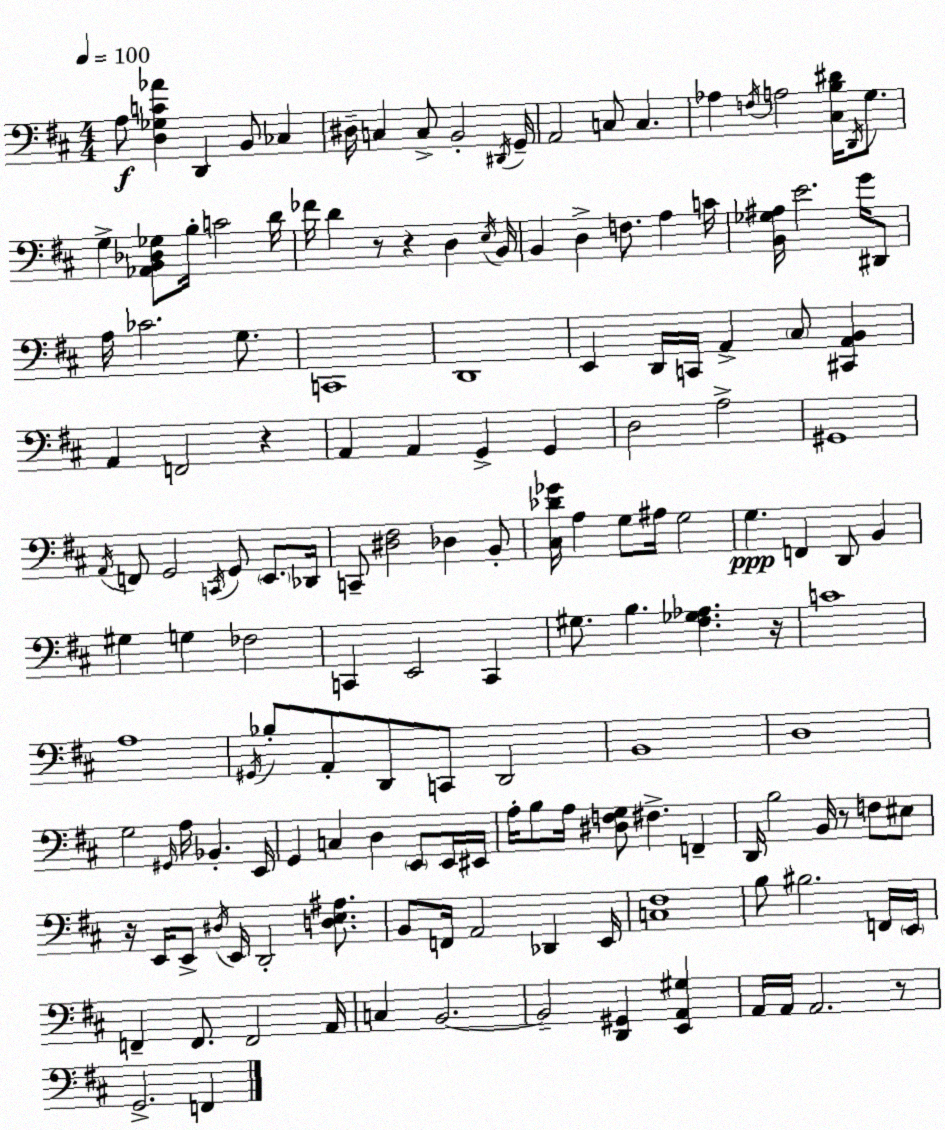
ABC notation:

X:1
T:
M:4/4
L:1/8
Q:1/4=100
K:D clef=bass
!f!A, [D,_G,=C_A]2 D,,2 B,, _C,2 | !tenuto!^D,/2 =C,2 !accent!=C, .B,,4 {/^D,,/2} !tenuto!G,,/2 | A,,4 =C, =C,3 | _A,2 {/=F,/2} =A,4 [C,B,^D]/2 {/=D,,/2} G,3/2 |
!accent!G,2 [_A,,B,,_D,_G,] .B,/2 =C4 =D/2 | _F/2 D2 z z2 D,2 {/E,/2} B,,/2 | B,,2 !accent!D,2 =F,3/2 A,2 =C/2 | [B,,_G,^A,]/2 E6 =G/2 ^D,, |
A,/2 _C6 G,3/2 | =C,,8 | D,,8 | E,,2 D,,/2 =C,,/2 !accent!A,,2 ^C, [^C,,A,,B,,]2 |
A,,2 =F,,4 z2 | A,,2 A,,2 !accent!G,,2 G,,2 | D,4 !accent!A,4 | ^G,,8 |
{/A,,/2} =F,, G,,4 {/=C,,/2} G,, E,,3/2 _D,,/2 | !tenuto!=C,, [^D,F,]4 _D,2 .B,, | [C,_D_G]/2 A,2 =G, ^A,/2 =G,4 | !ppp!G,3 =F,,2 D,, B,,2 |
^G,2 =G,2 _F,4 | =C,,2 E,,4 =C,,2 | ^G,3/2 B,3 [F,_G,_A,]3 z/2 | =C8 |
A,8 | {/^G,,/2} ._B, .A,, D,, =C,, D,,4 | B,,8 | D,8 |
G,4 {^G,,/2} A,/2 ._B,,3 E,,/2 | G,,2 =C,2 D,2 E,, E,,/2 ^E,,/2 | .A,/2 B, A,/2 [^D,=F,G,] !accent!^F,3 !tenuto!=F,,2 | D,,/2 B,4 B,,/2 z =F, ^E, |
z/2 E,,/2 !accent!E,, {/^D,/2} E,,/2 .=D,,4 [=D,E,^A,]3/2 | B,, =F,,/2 A,,4 _D,,2 E,,/2 | [=C,F,]8 | B, ^B,6 =F,,/2 E,,/2 |
!tenuto!=F,,2 =F,,3/2 =F,,4 A,,/2 | =C,2 B,,6- | !tenuto!B,,4 [D,,^G,,]2 [E,,A,,^G,]2 | A,,/2 A,,/2 A,,6 z |
!accent!G,,6 =F,,2 |]